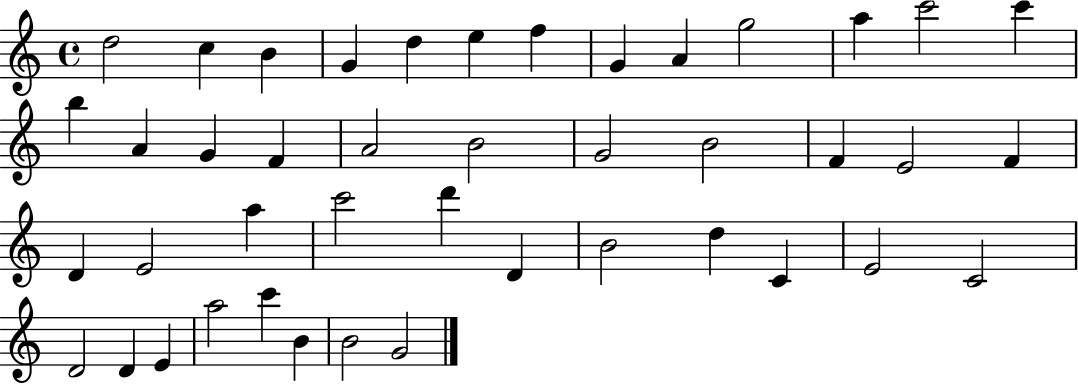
{
  \clef treble
  \time 4/4
  \defaultTimeSignature
  \key c \major
  d''2 c''4 b'4 | g'4 d''4 e''4 f''4 | g'4 a'4 g''2 | a''4 c'''2 c'''4 | \break b''4 a'4 g'4 f'4 | a'2 b'2 | g'2 b'2 | f'4 e'2 f'4 | \break d'4 e'2 a''4 | c'''2 d'''4 d'4 | b'2 d''4 c'4 | e'2 c'2 | \break d'2 d'4 e'4 | a''2 c'''4 b'4 | b'2 g'2 | \bar "|."
}